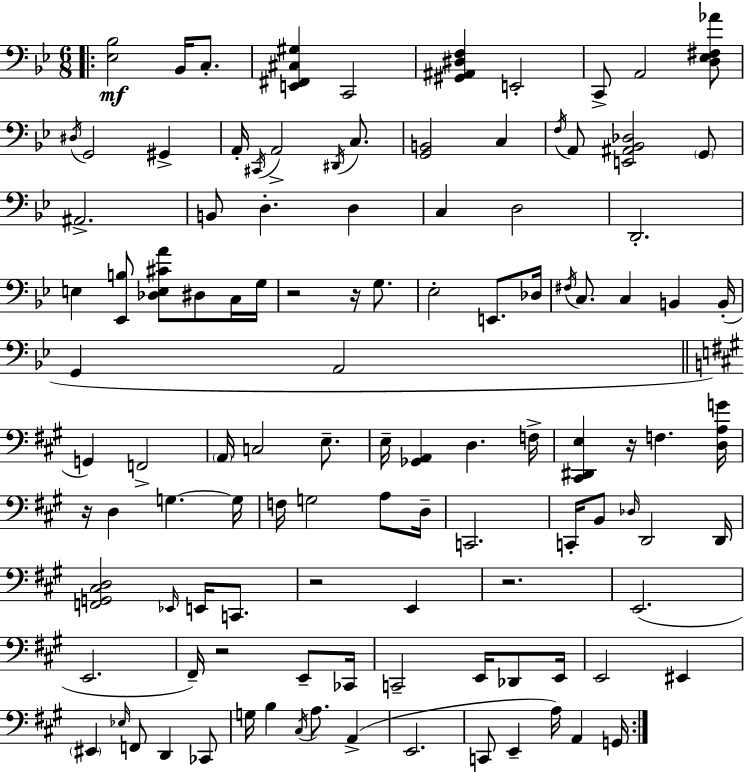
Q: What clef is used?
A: bass